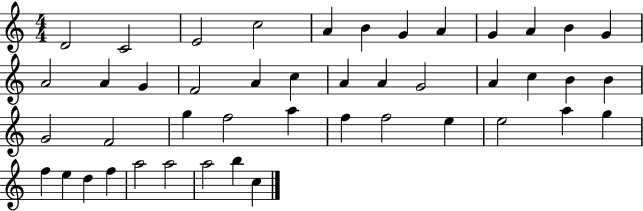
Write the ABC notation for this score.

X:1
T:
M:4/4
L:1/8
K:C
D4 C4 | E4 c4 | A2 B2 G2 A2 | G2 A2 B2 G2 |
A4 A2 G2 | F4 A2 c2 | A2 A2 G4 | A2 c2 B2 B2 |
G4 F4 | g2 f4 a2 | f2 f4 e2 | e4 a2 g2 |
f2 e2 d2 f2 | a4 a4 | a4 b2 c2 |]